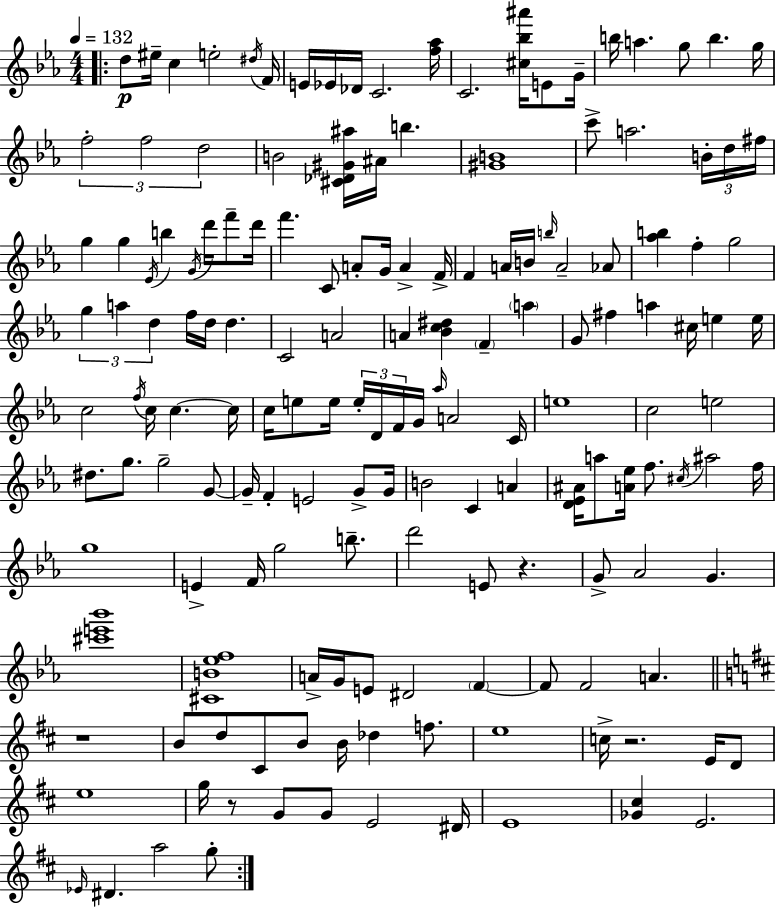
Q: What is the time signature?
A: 4/4